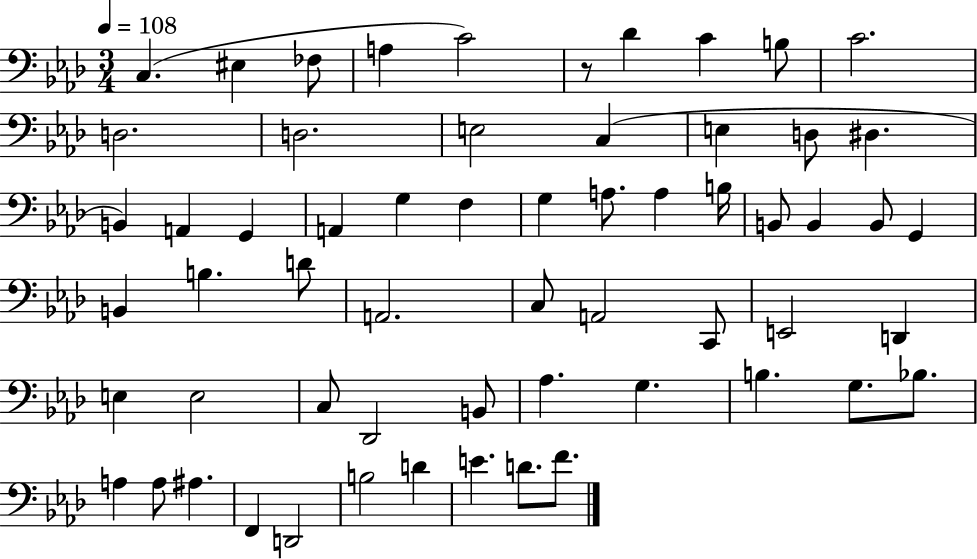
C3/q. E#3/q Fb3/e A3/q C4/h R/e Db4/q C4/q B3/e C4/h. D3/h. D3/h. E3/h C3/q E3/q D3/e D#3/q. B2/q A2/q G2/q A2/q G3/q F3/q G3/q A3/e. A3/q B3/s B2/e B2/q B2/e G2/q B2/q B3/q. D4/e A2/h. C3/e A2/h C2/e E2/h D2/q E3/q E3/h C3/e Db2/h B2/e Ab3/q. G3/q. B3/q. G3/e. Bb3/e. A3/q A3/e A#3/q. F2/q D2/h B3/h D4/q E4/q. D4/e. F4/e.